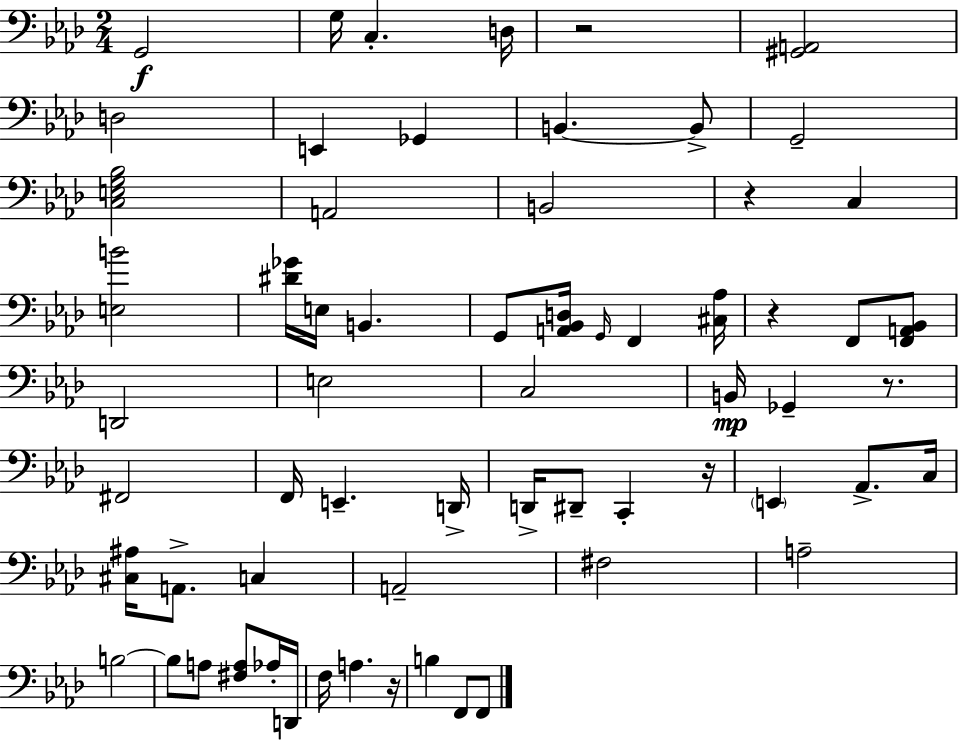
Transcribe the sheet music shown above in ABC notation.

X:1
T:
M:2/4
L:1/8
K:Ab clef=bass
!f!G,,4 | G,/2 .C,3 =D,/2 | z4 | [^G,,=A,,]4 |
=D,4 | =E,,2 _G,,2 | =B,,3- !accent!=B,, | !tenuto!G,,4 |
[C,=E,G,B,]4 | =A,,4 | =B,,4 | z2 C,2 |
[=E,=B]4 | [^D_G]/2 =E,/2 =B,,3 | G,, [=A,,B,,=D,]/2 {G,,/2} F,,2 [^C,_A,]/2 | z2 F,, [F,,=A,,B,,] |
=D,,4 | =E,4 | C,4 | !mp!=B,,/2 !tenuto!_G,,2 z3/2 |
^F,,4 | F,,/2 !tenuto!=E,,3 !accent!=D,,/2 | !accent!=D,,/2 !tenuto!^D,, .C,,2 z/2 | =E,,2 !accent!A,,3/2 C,/2 |
[^C,^A,]/2 !accent!=A,,3/2 =C,2 | !tenuto!=A,,4 | ^F,4 | !tenuto!=A,4 |
=B,4- | =B, =A, [^F,=A,] ._A,/2 =D,,/2 | F,/2 =A,3 z/2 | =B,2 F,, F,, |]